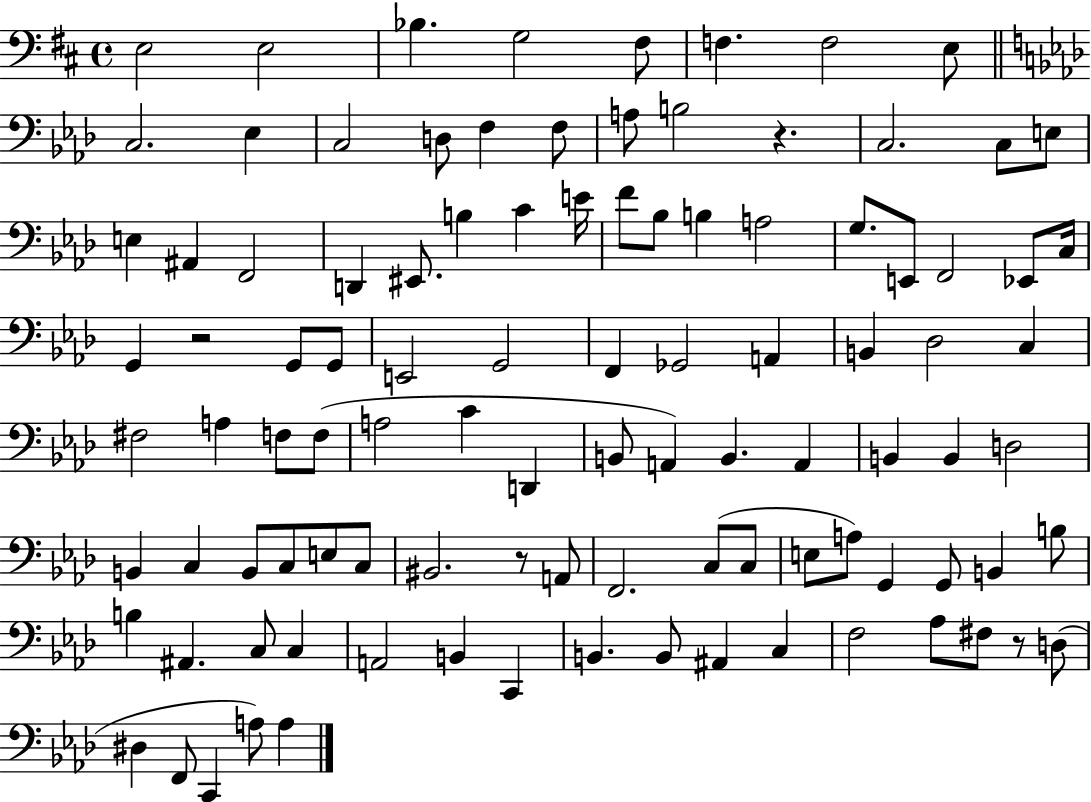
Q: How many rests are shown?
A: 4